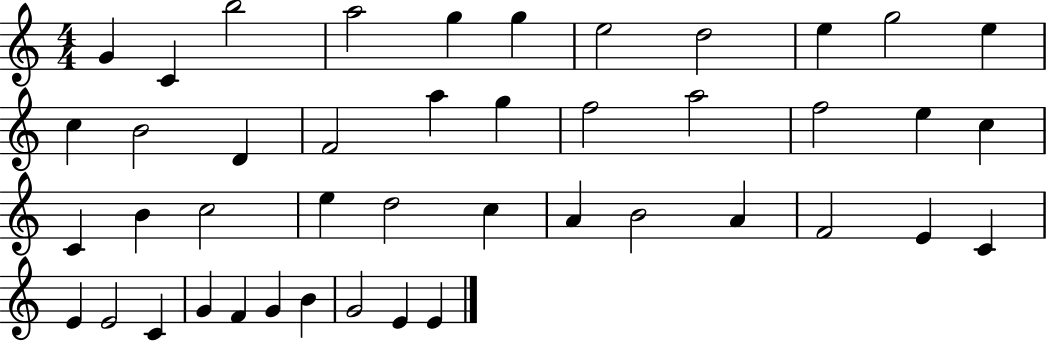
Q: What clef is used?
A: treble